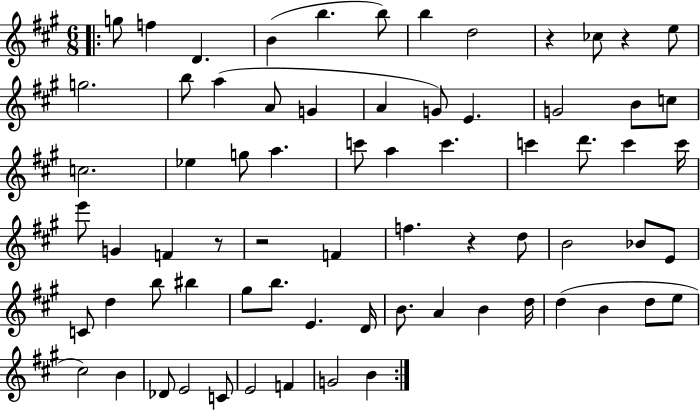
G5/e F5/q D4/q. B4/q B5/q. B5/e B5/q D5/h R/q Cb5/e R/q E5/e G5/h. B5/e A5/q A4/e G4/q A4/q G4/e E4/q. G4/h B4/e C5/e C5/h. Eb5/q G5/e A5/q. C6/e A5/q C6/q. C6/q D6/e. C6/q C6/s E6/e G4/q F4/q R/e R/h F4/q F5/q. R/q D5/e B4/h Bb4/e E4/e C4/e D5/q B5/e B#5/q G#5/e B5/e. E4/q. D4/s B4/e. A4/q B4/q D5/s D5/q B4/q D5/e E5/e C#5/h B4/q Db4/e E4/h C4/e E4/h F4/q G4/h B4/q